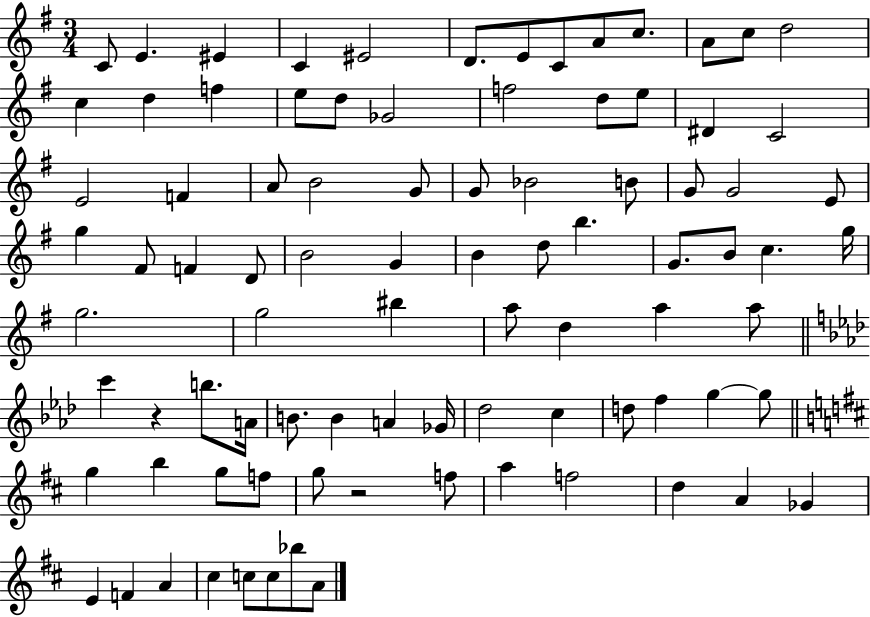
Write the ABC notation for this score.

X:1
T:
M:3/4
L:1/8
K:G
C E3 ^E2 | C2 ^E4 | D3/2 E C A c3/2 | A c d4 |
c2 d2 =f2 | e d _G4 | =f4 d e | ^D2 C4 |
E4 =F2 | A B4 G | G _B4 =B | G G4 E |
g2 F =F2 D | B4 G2 | B2 d b3 | G3/2 B c3 g/2 |
g6 | g4 ^b2 | a d2 a2 a ||
K:Ab
c'2 z2 =b3/2 =A/2 | =B3/2 =B2 =A2 _G/2 | d4 c2 | =d f2 g2- g ||
K:D
g2 b2 g =f | g z4 =f | a2 =f4 | d2 A2 _G2 |
E2 =F2 A2 | c2 =c =c _b A |]